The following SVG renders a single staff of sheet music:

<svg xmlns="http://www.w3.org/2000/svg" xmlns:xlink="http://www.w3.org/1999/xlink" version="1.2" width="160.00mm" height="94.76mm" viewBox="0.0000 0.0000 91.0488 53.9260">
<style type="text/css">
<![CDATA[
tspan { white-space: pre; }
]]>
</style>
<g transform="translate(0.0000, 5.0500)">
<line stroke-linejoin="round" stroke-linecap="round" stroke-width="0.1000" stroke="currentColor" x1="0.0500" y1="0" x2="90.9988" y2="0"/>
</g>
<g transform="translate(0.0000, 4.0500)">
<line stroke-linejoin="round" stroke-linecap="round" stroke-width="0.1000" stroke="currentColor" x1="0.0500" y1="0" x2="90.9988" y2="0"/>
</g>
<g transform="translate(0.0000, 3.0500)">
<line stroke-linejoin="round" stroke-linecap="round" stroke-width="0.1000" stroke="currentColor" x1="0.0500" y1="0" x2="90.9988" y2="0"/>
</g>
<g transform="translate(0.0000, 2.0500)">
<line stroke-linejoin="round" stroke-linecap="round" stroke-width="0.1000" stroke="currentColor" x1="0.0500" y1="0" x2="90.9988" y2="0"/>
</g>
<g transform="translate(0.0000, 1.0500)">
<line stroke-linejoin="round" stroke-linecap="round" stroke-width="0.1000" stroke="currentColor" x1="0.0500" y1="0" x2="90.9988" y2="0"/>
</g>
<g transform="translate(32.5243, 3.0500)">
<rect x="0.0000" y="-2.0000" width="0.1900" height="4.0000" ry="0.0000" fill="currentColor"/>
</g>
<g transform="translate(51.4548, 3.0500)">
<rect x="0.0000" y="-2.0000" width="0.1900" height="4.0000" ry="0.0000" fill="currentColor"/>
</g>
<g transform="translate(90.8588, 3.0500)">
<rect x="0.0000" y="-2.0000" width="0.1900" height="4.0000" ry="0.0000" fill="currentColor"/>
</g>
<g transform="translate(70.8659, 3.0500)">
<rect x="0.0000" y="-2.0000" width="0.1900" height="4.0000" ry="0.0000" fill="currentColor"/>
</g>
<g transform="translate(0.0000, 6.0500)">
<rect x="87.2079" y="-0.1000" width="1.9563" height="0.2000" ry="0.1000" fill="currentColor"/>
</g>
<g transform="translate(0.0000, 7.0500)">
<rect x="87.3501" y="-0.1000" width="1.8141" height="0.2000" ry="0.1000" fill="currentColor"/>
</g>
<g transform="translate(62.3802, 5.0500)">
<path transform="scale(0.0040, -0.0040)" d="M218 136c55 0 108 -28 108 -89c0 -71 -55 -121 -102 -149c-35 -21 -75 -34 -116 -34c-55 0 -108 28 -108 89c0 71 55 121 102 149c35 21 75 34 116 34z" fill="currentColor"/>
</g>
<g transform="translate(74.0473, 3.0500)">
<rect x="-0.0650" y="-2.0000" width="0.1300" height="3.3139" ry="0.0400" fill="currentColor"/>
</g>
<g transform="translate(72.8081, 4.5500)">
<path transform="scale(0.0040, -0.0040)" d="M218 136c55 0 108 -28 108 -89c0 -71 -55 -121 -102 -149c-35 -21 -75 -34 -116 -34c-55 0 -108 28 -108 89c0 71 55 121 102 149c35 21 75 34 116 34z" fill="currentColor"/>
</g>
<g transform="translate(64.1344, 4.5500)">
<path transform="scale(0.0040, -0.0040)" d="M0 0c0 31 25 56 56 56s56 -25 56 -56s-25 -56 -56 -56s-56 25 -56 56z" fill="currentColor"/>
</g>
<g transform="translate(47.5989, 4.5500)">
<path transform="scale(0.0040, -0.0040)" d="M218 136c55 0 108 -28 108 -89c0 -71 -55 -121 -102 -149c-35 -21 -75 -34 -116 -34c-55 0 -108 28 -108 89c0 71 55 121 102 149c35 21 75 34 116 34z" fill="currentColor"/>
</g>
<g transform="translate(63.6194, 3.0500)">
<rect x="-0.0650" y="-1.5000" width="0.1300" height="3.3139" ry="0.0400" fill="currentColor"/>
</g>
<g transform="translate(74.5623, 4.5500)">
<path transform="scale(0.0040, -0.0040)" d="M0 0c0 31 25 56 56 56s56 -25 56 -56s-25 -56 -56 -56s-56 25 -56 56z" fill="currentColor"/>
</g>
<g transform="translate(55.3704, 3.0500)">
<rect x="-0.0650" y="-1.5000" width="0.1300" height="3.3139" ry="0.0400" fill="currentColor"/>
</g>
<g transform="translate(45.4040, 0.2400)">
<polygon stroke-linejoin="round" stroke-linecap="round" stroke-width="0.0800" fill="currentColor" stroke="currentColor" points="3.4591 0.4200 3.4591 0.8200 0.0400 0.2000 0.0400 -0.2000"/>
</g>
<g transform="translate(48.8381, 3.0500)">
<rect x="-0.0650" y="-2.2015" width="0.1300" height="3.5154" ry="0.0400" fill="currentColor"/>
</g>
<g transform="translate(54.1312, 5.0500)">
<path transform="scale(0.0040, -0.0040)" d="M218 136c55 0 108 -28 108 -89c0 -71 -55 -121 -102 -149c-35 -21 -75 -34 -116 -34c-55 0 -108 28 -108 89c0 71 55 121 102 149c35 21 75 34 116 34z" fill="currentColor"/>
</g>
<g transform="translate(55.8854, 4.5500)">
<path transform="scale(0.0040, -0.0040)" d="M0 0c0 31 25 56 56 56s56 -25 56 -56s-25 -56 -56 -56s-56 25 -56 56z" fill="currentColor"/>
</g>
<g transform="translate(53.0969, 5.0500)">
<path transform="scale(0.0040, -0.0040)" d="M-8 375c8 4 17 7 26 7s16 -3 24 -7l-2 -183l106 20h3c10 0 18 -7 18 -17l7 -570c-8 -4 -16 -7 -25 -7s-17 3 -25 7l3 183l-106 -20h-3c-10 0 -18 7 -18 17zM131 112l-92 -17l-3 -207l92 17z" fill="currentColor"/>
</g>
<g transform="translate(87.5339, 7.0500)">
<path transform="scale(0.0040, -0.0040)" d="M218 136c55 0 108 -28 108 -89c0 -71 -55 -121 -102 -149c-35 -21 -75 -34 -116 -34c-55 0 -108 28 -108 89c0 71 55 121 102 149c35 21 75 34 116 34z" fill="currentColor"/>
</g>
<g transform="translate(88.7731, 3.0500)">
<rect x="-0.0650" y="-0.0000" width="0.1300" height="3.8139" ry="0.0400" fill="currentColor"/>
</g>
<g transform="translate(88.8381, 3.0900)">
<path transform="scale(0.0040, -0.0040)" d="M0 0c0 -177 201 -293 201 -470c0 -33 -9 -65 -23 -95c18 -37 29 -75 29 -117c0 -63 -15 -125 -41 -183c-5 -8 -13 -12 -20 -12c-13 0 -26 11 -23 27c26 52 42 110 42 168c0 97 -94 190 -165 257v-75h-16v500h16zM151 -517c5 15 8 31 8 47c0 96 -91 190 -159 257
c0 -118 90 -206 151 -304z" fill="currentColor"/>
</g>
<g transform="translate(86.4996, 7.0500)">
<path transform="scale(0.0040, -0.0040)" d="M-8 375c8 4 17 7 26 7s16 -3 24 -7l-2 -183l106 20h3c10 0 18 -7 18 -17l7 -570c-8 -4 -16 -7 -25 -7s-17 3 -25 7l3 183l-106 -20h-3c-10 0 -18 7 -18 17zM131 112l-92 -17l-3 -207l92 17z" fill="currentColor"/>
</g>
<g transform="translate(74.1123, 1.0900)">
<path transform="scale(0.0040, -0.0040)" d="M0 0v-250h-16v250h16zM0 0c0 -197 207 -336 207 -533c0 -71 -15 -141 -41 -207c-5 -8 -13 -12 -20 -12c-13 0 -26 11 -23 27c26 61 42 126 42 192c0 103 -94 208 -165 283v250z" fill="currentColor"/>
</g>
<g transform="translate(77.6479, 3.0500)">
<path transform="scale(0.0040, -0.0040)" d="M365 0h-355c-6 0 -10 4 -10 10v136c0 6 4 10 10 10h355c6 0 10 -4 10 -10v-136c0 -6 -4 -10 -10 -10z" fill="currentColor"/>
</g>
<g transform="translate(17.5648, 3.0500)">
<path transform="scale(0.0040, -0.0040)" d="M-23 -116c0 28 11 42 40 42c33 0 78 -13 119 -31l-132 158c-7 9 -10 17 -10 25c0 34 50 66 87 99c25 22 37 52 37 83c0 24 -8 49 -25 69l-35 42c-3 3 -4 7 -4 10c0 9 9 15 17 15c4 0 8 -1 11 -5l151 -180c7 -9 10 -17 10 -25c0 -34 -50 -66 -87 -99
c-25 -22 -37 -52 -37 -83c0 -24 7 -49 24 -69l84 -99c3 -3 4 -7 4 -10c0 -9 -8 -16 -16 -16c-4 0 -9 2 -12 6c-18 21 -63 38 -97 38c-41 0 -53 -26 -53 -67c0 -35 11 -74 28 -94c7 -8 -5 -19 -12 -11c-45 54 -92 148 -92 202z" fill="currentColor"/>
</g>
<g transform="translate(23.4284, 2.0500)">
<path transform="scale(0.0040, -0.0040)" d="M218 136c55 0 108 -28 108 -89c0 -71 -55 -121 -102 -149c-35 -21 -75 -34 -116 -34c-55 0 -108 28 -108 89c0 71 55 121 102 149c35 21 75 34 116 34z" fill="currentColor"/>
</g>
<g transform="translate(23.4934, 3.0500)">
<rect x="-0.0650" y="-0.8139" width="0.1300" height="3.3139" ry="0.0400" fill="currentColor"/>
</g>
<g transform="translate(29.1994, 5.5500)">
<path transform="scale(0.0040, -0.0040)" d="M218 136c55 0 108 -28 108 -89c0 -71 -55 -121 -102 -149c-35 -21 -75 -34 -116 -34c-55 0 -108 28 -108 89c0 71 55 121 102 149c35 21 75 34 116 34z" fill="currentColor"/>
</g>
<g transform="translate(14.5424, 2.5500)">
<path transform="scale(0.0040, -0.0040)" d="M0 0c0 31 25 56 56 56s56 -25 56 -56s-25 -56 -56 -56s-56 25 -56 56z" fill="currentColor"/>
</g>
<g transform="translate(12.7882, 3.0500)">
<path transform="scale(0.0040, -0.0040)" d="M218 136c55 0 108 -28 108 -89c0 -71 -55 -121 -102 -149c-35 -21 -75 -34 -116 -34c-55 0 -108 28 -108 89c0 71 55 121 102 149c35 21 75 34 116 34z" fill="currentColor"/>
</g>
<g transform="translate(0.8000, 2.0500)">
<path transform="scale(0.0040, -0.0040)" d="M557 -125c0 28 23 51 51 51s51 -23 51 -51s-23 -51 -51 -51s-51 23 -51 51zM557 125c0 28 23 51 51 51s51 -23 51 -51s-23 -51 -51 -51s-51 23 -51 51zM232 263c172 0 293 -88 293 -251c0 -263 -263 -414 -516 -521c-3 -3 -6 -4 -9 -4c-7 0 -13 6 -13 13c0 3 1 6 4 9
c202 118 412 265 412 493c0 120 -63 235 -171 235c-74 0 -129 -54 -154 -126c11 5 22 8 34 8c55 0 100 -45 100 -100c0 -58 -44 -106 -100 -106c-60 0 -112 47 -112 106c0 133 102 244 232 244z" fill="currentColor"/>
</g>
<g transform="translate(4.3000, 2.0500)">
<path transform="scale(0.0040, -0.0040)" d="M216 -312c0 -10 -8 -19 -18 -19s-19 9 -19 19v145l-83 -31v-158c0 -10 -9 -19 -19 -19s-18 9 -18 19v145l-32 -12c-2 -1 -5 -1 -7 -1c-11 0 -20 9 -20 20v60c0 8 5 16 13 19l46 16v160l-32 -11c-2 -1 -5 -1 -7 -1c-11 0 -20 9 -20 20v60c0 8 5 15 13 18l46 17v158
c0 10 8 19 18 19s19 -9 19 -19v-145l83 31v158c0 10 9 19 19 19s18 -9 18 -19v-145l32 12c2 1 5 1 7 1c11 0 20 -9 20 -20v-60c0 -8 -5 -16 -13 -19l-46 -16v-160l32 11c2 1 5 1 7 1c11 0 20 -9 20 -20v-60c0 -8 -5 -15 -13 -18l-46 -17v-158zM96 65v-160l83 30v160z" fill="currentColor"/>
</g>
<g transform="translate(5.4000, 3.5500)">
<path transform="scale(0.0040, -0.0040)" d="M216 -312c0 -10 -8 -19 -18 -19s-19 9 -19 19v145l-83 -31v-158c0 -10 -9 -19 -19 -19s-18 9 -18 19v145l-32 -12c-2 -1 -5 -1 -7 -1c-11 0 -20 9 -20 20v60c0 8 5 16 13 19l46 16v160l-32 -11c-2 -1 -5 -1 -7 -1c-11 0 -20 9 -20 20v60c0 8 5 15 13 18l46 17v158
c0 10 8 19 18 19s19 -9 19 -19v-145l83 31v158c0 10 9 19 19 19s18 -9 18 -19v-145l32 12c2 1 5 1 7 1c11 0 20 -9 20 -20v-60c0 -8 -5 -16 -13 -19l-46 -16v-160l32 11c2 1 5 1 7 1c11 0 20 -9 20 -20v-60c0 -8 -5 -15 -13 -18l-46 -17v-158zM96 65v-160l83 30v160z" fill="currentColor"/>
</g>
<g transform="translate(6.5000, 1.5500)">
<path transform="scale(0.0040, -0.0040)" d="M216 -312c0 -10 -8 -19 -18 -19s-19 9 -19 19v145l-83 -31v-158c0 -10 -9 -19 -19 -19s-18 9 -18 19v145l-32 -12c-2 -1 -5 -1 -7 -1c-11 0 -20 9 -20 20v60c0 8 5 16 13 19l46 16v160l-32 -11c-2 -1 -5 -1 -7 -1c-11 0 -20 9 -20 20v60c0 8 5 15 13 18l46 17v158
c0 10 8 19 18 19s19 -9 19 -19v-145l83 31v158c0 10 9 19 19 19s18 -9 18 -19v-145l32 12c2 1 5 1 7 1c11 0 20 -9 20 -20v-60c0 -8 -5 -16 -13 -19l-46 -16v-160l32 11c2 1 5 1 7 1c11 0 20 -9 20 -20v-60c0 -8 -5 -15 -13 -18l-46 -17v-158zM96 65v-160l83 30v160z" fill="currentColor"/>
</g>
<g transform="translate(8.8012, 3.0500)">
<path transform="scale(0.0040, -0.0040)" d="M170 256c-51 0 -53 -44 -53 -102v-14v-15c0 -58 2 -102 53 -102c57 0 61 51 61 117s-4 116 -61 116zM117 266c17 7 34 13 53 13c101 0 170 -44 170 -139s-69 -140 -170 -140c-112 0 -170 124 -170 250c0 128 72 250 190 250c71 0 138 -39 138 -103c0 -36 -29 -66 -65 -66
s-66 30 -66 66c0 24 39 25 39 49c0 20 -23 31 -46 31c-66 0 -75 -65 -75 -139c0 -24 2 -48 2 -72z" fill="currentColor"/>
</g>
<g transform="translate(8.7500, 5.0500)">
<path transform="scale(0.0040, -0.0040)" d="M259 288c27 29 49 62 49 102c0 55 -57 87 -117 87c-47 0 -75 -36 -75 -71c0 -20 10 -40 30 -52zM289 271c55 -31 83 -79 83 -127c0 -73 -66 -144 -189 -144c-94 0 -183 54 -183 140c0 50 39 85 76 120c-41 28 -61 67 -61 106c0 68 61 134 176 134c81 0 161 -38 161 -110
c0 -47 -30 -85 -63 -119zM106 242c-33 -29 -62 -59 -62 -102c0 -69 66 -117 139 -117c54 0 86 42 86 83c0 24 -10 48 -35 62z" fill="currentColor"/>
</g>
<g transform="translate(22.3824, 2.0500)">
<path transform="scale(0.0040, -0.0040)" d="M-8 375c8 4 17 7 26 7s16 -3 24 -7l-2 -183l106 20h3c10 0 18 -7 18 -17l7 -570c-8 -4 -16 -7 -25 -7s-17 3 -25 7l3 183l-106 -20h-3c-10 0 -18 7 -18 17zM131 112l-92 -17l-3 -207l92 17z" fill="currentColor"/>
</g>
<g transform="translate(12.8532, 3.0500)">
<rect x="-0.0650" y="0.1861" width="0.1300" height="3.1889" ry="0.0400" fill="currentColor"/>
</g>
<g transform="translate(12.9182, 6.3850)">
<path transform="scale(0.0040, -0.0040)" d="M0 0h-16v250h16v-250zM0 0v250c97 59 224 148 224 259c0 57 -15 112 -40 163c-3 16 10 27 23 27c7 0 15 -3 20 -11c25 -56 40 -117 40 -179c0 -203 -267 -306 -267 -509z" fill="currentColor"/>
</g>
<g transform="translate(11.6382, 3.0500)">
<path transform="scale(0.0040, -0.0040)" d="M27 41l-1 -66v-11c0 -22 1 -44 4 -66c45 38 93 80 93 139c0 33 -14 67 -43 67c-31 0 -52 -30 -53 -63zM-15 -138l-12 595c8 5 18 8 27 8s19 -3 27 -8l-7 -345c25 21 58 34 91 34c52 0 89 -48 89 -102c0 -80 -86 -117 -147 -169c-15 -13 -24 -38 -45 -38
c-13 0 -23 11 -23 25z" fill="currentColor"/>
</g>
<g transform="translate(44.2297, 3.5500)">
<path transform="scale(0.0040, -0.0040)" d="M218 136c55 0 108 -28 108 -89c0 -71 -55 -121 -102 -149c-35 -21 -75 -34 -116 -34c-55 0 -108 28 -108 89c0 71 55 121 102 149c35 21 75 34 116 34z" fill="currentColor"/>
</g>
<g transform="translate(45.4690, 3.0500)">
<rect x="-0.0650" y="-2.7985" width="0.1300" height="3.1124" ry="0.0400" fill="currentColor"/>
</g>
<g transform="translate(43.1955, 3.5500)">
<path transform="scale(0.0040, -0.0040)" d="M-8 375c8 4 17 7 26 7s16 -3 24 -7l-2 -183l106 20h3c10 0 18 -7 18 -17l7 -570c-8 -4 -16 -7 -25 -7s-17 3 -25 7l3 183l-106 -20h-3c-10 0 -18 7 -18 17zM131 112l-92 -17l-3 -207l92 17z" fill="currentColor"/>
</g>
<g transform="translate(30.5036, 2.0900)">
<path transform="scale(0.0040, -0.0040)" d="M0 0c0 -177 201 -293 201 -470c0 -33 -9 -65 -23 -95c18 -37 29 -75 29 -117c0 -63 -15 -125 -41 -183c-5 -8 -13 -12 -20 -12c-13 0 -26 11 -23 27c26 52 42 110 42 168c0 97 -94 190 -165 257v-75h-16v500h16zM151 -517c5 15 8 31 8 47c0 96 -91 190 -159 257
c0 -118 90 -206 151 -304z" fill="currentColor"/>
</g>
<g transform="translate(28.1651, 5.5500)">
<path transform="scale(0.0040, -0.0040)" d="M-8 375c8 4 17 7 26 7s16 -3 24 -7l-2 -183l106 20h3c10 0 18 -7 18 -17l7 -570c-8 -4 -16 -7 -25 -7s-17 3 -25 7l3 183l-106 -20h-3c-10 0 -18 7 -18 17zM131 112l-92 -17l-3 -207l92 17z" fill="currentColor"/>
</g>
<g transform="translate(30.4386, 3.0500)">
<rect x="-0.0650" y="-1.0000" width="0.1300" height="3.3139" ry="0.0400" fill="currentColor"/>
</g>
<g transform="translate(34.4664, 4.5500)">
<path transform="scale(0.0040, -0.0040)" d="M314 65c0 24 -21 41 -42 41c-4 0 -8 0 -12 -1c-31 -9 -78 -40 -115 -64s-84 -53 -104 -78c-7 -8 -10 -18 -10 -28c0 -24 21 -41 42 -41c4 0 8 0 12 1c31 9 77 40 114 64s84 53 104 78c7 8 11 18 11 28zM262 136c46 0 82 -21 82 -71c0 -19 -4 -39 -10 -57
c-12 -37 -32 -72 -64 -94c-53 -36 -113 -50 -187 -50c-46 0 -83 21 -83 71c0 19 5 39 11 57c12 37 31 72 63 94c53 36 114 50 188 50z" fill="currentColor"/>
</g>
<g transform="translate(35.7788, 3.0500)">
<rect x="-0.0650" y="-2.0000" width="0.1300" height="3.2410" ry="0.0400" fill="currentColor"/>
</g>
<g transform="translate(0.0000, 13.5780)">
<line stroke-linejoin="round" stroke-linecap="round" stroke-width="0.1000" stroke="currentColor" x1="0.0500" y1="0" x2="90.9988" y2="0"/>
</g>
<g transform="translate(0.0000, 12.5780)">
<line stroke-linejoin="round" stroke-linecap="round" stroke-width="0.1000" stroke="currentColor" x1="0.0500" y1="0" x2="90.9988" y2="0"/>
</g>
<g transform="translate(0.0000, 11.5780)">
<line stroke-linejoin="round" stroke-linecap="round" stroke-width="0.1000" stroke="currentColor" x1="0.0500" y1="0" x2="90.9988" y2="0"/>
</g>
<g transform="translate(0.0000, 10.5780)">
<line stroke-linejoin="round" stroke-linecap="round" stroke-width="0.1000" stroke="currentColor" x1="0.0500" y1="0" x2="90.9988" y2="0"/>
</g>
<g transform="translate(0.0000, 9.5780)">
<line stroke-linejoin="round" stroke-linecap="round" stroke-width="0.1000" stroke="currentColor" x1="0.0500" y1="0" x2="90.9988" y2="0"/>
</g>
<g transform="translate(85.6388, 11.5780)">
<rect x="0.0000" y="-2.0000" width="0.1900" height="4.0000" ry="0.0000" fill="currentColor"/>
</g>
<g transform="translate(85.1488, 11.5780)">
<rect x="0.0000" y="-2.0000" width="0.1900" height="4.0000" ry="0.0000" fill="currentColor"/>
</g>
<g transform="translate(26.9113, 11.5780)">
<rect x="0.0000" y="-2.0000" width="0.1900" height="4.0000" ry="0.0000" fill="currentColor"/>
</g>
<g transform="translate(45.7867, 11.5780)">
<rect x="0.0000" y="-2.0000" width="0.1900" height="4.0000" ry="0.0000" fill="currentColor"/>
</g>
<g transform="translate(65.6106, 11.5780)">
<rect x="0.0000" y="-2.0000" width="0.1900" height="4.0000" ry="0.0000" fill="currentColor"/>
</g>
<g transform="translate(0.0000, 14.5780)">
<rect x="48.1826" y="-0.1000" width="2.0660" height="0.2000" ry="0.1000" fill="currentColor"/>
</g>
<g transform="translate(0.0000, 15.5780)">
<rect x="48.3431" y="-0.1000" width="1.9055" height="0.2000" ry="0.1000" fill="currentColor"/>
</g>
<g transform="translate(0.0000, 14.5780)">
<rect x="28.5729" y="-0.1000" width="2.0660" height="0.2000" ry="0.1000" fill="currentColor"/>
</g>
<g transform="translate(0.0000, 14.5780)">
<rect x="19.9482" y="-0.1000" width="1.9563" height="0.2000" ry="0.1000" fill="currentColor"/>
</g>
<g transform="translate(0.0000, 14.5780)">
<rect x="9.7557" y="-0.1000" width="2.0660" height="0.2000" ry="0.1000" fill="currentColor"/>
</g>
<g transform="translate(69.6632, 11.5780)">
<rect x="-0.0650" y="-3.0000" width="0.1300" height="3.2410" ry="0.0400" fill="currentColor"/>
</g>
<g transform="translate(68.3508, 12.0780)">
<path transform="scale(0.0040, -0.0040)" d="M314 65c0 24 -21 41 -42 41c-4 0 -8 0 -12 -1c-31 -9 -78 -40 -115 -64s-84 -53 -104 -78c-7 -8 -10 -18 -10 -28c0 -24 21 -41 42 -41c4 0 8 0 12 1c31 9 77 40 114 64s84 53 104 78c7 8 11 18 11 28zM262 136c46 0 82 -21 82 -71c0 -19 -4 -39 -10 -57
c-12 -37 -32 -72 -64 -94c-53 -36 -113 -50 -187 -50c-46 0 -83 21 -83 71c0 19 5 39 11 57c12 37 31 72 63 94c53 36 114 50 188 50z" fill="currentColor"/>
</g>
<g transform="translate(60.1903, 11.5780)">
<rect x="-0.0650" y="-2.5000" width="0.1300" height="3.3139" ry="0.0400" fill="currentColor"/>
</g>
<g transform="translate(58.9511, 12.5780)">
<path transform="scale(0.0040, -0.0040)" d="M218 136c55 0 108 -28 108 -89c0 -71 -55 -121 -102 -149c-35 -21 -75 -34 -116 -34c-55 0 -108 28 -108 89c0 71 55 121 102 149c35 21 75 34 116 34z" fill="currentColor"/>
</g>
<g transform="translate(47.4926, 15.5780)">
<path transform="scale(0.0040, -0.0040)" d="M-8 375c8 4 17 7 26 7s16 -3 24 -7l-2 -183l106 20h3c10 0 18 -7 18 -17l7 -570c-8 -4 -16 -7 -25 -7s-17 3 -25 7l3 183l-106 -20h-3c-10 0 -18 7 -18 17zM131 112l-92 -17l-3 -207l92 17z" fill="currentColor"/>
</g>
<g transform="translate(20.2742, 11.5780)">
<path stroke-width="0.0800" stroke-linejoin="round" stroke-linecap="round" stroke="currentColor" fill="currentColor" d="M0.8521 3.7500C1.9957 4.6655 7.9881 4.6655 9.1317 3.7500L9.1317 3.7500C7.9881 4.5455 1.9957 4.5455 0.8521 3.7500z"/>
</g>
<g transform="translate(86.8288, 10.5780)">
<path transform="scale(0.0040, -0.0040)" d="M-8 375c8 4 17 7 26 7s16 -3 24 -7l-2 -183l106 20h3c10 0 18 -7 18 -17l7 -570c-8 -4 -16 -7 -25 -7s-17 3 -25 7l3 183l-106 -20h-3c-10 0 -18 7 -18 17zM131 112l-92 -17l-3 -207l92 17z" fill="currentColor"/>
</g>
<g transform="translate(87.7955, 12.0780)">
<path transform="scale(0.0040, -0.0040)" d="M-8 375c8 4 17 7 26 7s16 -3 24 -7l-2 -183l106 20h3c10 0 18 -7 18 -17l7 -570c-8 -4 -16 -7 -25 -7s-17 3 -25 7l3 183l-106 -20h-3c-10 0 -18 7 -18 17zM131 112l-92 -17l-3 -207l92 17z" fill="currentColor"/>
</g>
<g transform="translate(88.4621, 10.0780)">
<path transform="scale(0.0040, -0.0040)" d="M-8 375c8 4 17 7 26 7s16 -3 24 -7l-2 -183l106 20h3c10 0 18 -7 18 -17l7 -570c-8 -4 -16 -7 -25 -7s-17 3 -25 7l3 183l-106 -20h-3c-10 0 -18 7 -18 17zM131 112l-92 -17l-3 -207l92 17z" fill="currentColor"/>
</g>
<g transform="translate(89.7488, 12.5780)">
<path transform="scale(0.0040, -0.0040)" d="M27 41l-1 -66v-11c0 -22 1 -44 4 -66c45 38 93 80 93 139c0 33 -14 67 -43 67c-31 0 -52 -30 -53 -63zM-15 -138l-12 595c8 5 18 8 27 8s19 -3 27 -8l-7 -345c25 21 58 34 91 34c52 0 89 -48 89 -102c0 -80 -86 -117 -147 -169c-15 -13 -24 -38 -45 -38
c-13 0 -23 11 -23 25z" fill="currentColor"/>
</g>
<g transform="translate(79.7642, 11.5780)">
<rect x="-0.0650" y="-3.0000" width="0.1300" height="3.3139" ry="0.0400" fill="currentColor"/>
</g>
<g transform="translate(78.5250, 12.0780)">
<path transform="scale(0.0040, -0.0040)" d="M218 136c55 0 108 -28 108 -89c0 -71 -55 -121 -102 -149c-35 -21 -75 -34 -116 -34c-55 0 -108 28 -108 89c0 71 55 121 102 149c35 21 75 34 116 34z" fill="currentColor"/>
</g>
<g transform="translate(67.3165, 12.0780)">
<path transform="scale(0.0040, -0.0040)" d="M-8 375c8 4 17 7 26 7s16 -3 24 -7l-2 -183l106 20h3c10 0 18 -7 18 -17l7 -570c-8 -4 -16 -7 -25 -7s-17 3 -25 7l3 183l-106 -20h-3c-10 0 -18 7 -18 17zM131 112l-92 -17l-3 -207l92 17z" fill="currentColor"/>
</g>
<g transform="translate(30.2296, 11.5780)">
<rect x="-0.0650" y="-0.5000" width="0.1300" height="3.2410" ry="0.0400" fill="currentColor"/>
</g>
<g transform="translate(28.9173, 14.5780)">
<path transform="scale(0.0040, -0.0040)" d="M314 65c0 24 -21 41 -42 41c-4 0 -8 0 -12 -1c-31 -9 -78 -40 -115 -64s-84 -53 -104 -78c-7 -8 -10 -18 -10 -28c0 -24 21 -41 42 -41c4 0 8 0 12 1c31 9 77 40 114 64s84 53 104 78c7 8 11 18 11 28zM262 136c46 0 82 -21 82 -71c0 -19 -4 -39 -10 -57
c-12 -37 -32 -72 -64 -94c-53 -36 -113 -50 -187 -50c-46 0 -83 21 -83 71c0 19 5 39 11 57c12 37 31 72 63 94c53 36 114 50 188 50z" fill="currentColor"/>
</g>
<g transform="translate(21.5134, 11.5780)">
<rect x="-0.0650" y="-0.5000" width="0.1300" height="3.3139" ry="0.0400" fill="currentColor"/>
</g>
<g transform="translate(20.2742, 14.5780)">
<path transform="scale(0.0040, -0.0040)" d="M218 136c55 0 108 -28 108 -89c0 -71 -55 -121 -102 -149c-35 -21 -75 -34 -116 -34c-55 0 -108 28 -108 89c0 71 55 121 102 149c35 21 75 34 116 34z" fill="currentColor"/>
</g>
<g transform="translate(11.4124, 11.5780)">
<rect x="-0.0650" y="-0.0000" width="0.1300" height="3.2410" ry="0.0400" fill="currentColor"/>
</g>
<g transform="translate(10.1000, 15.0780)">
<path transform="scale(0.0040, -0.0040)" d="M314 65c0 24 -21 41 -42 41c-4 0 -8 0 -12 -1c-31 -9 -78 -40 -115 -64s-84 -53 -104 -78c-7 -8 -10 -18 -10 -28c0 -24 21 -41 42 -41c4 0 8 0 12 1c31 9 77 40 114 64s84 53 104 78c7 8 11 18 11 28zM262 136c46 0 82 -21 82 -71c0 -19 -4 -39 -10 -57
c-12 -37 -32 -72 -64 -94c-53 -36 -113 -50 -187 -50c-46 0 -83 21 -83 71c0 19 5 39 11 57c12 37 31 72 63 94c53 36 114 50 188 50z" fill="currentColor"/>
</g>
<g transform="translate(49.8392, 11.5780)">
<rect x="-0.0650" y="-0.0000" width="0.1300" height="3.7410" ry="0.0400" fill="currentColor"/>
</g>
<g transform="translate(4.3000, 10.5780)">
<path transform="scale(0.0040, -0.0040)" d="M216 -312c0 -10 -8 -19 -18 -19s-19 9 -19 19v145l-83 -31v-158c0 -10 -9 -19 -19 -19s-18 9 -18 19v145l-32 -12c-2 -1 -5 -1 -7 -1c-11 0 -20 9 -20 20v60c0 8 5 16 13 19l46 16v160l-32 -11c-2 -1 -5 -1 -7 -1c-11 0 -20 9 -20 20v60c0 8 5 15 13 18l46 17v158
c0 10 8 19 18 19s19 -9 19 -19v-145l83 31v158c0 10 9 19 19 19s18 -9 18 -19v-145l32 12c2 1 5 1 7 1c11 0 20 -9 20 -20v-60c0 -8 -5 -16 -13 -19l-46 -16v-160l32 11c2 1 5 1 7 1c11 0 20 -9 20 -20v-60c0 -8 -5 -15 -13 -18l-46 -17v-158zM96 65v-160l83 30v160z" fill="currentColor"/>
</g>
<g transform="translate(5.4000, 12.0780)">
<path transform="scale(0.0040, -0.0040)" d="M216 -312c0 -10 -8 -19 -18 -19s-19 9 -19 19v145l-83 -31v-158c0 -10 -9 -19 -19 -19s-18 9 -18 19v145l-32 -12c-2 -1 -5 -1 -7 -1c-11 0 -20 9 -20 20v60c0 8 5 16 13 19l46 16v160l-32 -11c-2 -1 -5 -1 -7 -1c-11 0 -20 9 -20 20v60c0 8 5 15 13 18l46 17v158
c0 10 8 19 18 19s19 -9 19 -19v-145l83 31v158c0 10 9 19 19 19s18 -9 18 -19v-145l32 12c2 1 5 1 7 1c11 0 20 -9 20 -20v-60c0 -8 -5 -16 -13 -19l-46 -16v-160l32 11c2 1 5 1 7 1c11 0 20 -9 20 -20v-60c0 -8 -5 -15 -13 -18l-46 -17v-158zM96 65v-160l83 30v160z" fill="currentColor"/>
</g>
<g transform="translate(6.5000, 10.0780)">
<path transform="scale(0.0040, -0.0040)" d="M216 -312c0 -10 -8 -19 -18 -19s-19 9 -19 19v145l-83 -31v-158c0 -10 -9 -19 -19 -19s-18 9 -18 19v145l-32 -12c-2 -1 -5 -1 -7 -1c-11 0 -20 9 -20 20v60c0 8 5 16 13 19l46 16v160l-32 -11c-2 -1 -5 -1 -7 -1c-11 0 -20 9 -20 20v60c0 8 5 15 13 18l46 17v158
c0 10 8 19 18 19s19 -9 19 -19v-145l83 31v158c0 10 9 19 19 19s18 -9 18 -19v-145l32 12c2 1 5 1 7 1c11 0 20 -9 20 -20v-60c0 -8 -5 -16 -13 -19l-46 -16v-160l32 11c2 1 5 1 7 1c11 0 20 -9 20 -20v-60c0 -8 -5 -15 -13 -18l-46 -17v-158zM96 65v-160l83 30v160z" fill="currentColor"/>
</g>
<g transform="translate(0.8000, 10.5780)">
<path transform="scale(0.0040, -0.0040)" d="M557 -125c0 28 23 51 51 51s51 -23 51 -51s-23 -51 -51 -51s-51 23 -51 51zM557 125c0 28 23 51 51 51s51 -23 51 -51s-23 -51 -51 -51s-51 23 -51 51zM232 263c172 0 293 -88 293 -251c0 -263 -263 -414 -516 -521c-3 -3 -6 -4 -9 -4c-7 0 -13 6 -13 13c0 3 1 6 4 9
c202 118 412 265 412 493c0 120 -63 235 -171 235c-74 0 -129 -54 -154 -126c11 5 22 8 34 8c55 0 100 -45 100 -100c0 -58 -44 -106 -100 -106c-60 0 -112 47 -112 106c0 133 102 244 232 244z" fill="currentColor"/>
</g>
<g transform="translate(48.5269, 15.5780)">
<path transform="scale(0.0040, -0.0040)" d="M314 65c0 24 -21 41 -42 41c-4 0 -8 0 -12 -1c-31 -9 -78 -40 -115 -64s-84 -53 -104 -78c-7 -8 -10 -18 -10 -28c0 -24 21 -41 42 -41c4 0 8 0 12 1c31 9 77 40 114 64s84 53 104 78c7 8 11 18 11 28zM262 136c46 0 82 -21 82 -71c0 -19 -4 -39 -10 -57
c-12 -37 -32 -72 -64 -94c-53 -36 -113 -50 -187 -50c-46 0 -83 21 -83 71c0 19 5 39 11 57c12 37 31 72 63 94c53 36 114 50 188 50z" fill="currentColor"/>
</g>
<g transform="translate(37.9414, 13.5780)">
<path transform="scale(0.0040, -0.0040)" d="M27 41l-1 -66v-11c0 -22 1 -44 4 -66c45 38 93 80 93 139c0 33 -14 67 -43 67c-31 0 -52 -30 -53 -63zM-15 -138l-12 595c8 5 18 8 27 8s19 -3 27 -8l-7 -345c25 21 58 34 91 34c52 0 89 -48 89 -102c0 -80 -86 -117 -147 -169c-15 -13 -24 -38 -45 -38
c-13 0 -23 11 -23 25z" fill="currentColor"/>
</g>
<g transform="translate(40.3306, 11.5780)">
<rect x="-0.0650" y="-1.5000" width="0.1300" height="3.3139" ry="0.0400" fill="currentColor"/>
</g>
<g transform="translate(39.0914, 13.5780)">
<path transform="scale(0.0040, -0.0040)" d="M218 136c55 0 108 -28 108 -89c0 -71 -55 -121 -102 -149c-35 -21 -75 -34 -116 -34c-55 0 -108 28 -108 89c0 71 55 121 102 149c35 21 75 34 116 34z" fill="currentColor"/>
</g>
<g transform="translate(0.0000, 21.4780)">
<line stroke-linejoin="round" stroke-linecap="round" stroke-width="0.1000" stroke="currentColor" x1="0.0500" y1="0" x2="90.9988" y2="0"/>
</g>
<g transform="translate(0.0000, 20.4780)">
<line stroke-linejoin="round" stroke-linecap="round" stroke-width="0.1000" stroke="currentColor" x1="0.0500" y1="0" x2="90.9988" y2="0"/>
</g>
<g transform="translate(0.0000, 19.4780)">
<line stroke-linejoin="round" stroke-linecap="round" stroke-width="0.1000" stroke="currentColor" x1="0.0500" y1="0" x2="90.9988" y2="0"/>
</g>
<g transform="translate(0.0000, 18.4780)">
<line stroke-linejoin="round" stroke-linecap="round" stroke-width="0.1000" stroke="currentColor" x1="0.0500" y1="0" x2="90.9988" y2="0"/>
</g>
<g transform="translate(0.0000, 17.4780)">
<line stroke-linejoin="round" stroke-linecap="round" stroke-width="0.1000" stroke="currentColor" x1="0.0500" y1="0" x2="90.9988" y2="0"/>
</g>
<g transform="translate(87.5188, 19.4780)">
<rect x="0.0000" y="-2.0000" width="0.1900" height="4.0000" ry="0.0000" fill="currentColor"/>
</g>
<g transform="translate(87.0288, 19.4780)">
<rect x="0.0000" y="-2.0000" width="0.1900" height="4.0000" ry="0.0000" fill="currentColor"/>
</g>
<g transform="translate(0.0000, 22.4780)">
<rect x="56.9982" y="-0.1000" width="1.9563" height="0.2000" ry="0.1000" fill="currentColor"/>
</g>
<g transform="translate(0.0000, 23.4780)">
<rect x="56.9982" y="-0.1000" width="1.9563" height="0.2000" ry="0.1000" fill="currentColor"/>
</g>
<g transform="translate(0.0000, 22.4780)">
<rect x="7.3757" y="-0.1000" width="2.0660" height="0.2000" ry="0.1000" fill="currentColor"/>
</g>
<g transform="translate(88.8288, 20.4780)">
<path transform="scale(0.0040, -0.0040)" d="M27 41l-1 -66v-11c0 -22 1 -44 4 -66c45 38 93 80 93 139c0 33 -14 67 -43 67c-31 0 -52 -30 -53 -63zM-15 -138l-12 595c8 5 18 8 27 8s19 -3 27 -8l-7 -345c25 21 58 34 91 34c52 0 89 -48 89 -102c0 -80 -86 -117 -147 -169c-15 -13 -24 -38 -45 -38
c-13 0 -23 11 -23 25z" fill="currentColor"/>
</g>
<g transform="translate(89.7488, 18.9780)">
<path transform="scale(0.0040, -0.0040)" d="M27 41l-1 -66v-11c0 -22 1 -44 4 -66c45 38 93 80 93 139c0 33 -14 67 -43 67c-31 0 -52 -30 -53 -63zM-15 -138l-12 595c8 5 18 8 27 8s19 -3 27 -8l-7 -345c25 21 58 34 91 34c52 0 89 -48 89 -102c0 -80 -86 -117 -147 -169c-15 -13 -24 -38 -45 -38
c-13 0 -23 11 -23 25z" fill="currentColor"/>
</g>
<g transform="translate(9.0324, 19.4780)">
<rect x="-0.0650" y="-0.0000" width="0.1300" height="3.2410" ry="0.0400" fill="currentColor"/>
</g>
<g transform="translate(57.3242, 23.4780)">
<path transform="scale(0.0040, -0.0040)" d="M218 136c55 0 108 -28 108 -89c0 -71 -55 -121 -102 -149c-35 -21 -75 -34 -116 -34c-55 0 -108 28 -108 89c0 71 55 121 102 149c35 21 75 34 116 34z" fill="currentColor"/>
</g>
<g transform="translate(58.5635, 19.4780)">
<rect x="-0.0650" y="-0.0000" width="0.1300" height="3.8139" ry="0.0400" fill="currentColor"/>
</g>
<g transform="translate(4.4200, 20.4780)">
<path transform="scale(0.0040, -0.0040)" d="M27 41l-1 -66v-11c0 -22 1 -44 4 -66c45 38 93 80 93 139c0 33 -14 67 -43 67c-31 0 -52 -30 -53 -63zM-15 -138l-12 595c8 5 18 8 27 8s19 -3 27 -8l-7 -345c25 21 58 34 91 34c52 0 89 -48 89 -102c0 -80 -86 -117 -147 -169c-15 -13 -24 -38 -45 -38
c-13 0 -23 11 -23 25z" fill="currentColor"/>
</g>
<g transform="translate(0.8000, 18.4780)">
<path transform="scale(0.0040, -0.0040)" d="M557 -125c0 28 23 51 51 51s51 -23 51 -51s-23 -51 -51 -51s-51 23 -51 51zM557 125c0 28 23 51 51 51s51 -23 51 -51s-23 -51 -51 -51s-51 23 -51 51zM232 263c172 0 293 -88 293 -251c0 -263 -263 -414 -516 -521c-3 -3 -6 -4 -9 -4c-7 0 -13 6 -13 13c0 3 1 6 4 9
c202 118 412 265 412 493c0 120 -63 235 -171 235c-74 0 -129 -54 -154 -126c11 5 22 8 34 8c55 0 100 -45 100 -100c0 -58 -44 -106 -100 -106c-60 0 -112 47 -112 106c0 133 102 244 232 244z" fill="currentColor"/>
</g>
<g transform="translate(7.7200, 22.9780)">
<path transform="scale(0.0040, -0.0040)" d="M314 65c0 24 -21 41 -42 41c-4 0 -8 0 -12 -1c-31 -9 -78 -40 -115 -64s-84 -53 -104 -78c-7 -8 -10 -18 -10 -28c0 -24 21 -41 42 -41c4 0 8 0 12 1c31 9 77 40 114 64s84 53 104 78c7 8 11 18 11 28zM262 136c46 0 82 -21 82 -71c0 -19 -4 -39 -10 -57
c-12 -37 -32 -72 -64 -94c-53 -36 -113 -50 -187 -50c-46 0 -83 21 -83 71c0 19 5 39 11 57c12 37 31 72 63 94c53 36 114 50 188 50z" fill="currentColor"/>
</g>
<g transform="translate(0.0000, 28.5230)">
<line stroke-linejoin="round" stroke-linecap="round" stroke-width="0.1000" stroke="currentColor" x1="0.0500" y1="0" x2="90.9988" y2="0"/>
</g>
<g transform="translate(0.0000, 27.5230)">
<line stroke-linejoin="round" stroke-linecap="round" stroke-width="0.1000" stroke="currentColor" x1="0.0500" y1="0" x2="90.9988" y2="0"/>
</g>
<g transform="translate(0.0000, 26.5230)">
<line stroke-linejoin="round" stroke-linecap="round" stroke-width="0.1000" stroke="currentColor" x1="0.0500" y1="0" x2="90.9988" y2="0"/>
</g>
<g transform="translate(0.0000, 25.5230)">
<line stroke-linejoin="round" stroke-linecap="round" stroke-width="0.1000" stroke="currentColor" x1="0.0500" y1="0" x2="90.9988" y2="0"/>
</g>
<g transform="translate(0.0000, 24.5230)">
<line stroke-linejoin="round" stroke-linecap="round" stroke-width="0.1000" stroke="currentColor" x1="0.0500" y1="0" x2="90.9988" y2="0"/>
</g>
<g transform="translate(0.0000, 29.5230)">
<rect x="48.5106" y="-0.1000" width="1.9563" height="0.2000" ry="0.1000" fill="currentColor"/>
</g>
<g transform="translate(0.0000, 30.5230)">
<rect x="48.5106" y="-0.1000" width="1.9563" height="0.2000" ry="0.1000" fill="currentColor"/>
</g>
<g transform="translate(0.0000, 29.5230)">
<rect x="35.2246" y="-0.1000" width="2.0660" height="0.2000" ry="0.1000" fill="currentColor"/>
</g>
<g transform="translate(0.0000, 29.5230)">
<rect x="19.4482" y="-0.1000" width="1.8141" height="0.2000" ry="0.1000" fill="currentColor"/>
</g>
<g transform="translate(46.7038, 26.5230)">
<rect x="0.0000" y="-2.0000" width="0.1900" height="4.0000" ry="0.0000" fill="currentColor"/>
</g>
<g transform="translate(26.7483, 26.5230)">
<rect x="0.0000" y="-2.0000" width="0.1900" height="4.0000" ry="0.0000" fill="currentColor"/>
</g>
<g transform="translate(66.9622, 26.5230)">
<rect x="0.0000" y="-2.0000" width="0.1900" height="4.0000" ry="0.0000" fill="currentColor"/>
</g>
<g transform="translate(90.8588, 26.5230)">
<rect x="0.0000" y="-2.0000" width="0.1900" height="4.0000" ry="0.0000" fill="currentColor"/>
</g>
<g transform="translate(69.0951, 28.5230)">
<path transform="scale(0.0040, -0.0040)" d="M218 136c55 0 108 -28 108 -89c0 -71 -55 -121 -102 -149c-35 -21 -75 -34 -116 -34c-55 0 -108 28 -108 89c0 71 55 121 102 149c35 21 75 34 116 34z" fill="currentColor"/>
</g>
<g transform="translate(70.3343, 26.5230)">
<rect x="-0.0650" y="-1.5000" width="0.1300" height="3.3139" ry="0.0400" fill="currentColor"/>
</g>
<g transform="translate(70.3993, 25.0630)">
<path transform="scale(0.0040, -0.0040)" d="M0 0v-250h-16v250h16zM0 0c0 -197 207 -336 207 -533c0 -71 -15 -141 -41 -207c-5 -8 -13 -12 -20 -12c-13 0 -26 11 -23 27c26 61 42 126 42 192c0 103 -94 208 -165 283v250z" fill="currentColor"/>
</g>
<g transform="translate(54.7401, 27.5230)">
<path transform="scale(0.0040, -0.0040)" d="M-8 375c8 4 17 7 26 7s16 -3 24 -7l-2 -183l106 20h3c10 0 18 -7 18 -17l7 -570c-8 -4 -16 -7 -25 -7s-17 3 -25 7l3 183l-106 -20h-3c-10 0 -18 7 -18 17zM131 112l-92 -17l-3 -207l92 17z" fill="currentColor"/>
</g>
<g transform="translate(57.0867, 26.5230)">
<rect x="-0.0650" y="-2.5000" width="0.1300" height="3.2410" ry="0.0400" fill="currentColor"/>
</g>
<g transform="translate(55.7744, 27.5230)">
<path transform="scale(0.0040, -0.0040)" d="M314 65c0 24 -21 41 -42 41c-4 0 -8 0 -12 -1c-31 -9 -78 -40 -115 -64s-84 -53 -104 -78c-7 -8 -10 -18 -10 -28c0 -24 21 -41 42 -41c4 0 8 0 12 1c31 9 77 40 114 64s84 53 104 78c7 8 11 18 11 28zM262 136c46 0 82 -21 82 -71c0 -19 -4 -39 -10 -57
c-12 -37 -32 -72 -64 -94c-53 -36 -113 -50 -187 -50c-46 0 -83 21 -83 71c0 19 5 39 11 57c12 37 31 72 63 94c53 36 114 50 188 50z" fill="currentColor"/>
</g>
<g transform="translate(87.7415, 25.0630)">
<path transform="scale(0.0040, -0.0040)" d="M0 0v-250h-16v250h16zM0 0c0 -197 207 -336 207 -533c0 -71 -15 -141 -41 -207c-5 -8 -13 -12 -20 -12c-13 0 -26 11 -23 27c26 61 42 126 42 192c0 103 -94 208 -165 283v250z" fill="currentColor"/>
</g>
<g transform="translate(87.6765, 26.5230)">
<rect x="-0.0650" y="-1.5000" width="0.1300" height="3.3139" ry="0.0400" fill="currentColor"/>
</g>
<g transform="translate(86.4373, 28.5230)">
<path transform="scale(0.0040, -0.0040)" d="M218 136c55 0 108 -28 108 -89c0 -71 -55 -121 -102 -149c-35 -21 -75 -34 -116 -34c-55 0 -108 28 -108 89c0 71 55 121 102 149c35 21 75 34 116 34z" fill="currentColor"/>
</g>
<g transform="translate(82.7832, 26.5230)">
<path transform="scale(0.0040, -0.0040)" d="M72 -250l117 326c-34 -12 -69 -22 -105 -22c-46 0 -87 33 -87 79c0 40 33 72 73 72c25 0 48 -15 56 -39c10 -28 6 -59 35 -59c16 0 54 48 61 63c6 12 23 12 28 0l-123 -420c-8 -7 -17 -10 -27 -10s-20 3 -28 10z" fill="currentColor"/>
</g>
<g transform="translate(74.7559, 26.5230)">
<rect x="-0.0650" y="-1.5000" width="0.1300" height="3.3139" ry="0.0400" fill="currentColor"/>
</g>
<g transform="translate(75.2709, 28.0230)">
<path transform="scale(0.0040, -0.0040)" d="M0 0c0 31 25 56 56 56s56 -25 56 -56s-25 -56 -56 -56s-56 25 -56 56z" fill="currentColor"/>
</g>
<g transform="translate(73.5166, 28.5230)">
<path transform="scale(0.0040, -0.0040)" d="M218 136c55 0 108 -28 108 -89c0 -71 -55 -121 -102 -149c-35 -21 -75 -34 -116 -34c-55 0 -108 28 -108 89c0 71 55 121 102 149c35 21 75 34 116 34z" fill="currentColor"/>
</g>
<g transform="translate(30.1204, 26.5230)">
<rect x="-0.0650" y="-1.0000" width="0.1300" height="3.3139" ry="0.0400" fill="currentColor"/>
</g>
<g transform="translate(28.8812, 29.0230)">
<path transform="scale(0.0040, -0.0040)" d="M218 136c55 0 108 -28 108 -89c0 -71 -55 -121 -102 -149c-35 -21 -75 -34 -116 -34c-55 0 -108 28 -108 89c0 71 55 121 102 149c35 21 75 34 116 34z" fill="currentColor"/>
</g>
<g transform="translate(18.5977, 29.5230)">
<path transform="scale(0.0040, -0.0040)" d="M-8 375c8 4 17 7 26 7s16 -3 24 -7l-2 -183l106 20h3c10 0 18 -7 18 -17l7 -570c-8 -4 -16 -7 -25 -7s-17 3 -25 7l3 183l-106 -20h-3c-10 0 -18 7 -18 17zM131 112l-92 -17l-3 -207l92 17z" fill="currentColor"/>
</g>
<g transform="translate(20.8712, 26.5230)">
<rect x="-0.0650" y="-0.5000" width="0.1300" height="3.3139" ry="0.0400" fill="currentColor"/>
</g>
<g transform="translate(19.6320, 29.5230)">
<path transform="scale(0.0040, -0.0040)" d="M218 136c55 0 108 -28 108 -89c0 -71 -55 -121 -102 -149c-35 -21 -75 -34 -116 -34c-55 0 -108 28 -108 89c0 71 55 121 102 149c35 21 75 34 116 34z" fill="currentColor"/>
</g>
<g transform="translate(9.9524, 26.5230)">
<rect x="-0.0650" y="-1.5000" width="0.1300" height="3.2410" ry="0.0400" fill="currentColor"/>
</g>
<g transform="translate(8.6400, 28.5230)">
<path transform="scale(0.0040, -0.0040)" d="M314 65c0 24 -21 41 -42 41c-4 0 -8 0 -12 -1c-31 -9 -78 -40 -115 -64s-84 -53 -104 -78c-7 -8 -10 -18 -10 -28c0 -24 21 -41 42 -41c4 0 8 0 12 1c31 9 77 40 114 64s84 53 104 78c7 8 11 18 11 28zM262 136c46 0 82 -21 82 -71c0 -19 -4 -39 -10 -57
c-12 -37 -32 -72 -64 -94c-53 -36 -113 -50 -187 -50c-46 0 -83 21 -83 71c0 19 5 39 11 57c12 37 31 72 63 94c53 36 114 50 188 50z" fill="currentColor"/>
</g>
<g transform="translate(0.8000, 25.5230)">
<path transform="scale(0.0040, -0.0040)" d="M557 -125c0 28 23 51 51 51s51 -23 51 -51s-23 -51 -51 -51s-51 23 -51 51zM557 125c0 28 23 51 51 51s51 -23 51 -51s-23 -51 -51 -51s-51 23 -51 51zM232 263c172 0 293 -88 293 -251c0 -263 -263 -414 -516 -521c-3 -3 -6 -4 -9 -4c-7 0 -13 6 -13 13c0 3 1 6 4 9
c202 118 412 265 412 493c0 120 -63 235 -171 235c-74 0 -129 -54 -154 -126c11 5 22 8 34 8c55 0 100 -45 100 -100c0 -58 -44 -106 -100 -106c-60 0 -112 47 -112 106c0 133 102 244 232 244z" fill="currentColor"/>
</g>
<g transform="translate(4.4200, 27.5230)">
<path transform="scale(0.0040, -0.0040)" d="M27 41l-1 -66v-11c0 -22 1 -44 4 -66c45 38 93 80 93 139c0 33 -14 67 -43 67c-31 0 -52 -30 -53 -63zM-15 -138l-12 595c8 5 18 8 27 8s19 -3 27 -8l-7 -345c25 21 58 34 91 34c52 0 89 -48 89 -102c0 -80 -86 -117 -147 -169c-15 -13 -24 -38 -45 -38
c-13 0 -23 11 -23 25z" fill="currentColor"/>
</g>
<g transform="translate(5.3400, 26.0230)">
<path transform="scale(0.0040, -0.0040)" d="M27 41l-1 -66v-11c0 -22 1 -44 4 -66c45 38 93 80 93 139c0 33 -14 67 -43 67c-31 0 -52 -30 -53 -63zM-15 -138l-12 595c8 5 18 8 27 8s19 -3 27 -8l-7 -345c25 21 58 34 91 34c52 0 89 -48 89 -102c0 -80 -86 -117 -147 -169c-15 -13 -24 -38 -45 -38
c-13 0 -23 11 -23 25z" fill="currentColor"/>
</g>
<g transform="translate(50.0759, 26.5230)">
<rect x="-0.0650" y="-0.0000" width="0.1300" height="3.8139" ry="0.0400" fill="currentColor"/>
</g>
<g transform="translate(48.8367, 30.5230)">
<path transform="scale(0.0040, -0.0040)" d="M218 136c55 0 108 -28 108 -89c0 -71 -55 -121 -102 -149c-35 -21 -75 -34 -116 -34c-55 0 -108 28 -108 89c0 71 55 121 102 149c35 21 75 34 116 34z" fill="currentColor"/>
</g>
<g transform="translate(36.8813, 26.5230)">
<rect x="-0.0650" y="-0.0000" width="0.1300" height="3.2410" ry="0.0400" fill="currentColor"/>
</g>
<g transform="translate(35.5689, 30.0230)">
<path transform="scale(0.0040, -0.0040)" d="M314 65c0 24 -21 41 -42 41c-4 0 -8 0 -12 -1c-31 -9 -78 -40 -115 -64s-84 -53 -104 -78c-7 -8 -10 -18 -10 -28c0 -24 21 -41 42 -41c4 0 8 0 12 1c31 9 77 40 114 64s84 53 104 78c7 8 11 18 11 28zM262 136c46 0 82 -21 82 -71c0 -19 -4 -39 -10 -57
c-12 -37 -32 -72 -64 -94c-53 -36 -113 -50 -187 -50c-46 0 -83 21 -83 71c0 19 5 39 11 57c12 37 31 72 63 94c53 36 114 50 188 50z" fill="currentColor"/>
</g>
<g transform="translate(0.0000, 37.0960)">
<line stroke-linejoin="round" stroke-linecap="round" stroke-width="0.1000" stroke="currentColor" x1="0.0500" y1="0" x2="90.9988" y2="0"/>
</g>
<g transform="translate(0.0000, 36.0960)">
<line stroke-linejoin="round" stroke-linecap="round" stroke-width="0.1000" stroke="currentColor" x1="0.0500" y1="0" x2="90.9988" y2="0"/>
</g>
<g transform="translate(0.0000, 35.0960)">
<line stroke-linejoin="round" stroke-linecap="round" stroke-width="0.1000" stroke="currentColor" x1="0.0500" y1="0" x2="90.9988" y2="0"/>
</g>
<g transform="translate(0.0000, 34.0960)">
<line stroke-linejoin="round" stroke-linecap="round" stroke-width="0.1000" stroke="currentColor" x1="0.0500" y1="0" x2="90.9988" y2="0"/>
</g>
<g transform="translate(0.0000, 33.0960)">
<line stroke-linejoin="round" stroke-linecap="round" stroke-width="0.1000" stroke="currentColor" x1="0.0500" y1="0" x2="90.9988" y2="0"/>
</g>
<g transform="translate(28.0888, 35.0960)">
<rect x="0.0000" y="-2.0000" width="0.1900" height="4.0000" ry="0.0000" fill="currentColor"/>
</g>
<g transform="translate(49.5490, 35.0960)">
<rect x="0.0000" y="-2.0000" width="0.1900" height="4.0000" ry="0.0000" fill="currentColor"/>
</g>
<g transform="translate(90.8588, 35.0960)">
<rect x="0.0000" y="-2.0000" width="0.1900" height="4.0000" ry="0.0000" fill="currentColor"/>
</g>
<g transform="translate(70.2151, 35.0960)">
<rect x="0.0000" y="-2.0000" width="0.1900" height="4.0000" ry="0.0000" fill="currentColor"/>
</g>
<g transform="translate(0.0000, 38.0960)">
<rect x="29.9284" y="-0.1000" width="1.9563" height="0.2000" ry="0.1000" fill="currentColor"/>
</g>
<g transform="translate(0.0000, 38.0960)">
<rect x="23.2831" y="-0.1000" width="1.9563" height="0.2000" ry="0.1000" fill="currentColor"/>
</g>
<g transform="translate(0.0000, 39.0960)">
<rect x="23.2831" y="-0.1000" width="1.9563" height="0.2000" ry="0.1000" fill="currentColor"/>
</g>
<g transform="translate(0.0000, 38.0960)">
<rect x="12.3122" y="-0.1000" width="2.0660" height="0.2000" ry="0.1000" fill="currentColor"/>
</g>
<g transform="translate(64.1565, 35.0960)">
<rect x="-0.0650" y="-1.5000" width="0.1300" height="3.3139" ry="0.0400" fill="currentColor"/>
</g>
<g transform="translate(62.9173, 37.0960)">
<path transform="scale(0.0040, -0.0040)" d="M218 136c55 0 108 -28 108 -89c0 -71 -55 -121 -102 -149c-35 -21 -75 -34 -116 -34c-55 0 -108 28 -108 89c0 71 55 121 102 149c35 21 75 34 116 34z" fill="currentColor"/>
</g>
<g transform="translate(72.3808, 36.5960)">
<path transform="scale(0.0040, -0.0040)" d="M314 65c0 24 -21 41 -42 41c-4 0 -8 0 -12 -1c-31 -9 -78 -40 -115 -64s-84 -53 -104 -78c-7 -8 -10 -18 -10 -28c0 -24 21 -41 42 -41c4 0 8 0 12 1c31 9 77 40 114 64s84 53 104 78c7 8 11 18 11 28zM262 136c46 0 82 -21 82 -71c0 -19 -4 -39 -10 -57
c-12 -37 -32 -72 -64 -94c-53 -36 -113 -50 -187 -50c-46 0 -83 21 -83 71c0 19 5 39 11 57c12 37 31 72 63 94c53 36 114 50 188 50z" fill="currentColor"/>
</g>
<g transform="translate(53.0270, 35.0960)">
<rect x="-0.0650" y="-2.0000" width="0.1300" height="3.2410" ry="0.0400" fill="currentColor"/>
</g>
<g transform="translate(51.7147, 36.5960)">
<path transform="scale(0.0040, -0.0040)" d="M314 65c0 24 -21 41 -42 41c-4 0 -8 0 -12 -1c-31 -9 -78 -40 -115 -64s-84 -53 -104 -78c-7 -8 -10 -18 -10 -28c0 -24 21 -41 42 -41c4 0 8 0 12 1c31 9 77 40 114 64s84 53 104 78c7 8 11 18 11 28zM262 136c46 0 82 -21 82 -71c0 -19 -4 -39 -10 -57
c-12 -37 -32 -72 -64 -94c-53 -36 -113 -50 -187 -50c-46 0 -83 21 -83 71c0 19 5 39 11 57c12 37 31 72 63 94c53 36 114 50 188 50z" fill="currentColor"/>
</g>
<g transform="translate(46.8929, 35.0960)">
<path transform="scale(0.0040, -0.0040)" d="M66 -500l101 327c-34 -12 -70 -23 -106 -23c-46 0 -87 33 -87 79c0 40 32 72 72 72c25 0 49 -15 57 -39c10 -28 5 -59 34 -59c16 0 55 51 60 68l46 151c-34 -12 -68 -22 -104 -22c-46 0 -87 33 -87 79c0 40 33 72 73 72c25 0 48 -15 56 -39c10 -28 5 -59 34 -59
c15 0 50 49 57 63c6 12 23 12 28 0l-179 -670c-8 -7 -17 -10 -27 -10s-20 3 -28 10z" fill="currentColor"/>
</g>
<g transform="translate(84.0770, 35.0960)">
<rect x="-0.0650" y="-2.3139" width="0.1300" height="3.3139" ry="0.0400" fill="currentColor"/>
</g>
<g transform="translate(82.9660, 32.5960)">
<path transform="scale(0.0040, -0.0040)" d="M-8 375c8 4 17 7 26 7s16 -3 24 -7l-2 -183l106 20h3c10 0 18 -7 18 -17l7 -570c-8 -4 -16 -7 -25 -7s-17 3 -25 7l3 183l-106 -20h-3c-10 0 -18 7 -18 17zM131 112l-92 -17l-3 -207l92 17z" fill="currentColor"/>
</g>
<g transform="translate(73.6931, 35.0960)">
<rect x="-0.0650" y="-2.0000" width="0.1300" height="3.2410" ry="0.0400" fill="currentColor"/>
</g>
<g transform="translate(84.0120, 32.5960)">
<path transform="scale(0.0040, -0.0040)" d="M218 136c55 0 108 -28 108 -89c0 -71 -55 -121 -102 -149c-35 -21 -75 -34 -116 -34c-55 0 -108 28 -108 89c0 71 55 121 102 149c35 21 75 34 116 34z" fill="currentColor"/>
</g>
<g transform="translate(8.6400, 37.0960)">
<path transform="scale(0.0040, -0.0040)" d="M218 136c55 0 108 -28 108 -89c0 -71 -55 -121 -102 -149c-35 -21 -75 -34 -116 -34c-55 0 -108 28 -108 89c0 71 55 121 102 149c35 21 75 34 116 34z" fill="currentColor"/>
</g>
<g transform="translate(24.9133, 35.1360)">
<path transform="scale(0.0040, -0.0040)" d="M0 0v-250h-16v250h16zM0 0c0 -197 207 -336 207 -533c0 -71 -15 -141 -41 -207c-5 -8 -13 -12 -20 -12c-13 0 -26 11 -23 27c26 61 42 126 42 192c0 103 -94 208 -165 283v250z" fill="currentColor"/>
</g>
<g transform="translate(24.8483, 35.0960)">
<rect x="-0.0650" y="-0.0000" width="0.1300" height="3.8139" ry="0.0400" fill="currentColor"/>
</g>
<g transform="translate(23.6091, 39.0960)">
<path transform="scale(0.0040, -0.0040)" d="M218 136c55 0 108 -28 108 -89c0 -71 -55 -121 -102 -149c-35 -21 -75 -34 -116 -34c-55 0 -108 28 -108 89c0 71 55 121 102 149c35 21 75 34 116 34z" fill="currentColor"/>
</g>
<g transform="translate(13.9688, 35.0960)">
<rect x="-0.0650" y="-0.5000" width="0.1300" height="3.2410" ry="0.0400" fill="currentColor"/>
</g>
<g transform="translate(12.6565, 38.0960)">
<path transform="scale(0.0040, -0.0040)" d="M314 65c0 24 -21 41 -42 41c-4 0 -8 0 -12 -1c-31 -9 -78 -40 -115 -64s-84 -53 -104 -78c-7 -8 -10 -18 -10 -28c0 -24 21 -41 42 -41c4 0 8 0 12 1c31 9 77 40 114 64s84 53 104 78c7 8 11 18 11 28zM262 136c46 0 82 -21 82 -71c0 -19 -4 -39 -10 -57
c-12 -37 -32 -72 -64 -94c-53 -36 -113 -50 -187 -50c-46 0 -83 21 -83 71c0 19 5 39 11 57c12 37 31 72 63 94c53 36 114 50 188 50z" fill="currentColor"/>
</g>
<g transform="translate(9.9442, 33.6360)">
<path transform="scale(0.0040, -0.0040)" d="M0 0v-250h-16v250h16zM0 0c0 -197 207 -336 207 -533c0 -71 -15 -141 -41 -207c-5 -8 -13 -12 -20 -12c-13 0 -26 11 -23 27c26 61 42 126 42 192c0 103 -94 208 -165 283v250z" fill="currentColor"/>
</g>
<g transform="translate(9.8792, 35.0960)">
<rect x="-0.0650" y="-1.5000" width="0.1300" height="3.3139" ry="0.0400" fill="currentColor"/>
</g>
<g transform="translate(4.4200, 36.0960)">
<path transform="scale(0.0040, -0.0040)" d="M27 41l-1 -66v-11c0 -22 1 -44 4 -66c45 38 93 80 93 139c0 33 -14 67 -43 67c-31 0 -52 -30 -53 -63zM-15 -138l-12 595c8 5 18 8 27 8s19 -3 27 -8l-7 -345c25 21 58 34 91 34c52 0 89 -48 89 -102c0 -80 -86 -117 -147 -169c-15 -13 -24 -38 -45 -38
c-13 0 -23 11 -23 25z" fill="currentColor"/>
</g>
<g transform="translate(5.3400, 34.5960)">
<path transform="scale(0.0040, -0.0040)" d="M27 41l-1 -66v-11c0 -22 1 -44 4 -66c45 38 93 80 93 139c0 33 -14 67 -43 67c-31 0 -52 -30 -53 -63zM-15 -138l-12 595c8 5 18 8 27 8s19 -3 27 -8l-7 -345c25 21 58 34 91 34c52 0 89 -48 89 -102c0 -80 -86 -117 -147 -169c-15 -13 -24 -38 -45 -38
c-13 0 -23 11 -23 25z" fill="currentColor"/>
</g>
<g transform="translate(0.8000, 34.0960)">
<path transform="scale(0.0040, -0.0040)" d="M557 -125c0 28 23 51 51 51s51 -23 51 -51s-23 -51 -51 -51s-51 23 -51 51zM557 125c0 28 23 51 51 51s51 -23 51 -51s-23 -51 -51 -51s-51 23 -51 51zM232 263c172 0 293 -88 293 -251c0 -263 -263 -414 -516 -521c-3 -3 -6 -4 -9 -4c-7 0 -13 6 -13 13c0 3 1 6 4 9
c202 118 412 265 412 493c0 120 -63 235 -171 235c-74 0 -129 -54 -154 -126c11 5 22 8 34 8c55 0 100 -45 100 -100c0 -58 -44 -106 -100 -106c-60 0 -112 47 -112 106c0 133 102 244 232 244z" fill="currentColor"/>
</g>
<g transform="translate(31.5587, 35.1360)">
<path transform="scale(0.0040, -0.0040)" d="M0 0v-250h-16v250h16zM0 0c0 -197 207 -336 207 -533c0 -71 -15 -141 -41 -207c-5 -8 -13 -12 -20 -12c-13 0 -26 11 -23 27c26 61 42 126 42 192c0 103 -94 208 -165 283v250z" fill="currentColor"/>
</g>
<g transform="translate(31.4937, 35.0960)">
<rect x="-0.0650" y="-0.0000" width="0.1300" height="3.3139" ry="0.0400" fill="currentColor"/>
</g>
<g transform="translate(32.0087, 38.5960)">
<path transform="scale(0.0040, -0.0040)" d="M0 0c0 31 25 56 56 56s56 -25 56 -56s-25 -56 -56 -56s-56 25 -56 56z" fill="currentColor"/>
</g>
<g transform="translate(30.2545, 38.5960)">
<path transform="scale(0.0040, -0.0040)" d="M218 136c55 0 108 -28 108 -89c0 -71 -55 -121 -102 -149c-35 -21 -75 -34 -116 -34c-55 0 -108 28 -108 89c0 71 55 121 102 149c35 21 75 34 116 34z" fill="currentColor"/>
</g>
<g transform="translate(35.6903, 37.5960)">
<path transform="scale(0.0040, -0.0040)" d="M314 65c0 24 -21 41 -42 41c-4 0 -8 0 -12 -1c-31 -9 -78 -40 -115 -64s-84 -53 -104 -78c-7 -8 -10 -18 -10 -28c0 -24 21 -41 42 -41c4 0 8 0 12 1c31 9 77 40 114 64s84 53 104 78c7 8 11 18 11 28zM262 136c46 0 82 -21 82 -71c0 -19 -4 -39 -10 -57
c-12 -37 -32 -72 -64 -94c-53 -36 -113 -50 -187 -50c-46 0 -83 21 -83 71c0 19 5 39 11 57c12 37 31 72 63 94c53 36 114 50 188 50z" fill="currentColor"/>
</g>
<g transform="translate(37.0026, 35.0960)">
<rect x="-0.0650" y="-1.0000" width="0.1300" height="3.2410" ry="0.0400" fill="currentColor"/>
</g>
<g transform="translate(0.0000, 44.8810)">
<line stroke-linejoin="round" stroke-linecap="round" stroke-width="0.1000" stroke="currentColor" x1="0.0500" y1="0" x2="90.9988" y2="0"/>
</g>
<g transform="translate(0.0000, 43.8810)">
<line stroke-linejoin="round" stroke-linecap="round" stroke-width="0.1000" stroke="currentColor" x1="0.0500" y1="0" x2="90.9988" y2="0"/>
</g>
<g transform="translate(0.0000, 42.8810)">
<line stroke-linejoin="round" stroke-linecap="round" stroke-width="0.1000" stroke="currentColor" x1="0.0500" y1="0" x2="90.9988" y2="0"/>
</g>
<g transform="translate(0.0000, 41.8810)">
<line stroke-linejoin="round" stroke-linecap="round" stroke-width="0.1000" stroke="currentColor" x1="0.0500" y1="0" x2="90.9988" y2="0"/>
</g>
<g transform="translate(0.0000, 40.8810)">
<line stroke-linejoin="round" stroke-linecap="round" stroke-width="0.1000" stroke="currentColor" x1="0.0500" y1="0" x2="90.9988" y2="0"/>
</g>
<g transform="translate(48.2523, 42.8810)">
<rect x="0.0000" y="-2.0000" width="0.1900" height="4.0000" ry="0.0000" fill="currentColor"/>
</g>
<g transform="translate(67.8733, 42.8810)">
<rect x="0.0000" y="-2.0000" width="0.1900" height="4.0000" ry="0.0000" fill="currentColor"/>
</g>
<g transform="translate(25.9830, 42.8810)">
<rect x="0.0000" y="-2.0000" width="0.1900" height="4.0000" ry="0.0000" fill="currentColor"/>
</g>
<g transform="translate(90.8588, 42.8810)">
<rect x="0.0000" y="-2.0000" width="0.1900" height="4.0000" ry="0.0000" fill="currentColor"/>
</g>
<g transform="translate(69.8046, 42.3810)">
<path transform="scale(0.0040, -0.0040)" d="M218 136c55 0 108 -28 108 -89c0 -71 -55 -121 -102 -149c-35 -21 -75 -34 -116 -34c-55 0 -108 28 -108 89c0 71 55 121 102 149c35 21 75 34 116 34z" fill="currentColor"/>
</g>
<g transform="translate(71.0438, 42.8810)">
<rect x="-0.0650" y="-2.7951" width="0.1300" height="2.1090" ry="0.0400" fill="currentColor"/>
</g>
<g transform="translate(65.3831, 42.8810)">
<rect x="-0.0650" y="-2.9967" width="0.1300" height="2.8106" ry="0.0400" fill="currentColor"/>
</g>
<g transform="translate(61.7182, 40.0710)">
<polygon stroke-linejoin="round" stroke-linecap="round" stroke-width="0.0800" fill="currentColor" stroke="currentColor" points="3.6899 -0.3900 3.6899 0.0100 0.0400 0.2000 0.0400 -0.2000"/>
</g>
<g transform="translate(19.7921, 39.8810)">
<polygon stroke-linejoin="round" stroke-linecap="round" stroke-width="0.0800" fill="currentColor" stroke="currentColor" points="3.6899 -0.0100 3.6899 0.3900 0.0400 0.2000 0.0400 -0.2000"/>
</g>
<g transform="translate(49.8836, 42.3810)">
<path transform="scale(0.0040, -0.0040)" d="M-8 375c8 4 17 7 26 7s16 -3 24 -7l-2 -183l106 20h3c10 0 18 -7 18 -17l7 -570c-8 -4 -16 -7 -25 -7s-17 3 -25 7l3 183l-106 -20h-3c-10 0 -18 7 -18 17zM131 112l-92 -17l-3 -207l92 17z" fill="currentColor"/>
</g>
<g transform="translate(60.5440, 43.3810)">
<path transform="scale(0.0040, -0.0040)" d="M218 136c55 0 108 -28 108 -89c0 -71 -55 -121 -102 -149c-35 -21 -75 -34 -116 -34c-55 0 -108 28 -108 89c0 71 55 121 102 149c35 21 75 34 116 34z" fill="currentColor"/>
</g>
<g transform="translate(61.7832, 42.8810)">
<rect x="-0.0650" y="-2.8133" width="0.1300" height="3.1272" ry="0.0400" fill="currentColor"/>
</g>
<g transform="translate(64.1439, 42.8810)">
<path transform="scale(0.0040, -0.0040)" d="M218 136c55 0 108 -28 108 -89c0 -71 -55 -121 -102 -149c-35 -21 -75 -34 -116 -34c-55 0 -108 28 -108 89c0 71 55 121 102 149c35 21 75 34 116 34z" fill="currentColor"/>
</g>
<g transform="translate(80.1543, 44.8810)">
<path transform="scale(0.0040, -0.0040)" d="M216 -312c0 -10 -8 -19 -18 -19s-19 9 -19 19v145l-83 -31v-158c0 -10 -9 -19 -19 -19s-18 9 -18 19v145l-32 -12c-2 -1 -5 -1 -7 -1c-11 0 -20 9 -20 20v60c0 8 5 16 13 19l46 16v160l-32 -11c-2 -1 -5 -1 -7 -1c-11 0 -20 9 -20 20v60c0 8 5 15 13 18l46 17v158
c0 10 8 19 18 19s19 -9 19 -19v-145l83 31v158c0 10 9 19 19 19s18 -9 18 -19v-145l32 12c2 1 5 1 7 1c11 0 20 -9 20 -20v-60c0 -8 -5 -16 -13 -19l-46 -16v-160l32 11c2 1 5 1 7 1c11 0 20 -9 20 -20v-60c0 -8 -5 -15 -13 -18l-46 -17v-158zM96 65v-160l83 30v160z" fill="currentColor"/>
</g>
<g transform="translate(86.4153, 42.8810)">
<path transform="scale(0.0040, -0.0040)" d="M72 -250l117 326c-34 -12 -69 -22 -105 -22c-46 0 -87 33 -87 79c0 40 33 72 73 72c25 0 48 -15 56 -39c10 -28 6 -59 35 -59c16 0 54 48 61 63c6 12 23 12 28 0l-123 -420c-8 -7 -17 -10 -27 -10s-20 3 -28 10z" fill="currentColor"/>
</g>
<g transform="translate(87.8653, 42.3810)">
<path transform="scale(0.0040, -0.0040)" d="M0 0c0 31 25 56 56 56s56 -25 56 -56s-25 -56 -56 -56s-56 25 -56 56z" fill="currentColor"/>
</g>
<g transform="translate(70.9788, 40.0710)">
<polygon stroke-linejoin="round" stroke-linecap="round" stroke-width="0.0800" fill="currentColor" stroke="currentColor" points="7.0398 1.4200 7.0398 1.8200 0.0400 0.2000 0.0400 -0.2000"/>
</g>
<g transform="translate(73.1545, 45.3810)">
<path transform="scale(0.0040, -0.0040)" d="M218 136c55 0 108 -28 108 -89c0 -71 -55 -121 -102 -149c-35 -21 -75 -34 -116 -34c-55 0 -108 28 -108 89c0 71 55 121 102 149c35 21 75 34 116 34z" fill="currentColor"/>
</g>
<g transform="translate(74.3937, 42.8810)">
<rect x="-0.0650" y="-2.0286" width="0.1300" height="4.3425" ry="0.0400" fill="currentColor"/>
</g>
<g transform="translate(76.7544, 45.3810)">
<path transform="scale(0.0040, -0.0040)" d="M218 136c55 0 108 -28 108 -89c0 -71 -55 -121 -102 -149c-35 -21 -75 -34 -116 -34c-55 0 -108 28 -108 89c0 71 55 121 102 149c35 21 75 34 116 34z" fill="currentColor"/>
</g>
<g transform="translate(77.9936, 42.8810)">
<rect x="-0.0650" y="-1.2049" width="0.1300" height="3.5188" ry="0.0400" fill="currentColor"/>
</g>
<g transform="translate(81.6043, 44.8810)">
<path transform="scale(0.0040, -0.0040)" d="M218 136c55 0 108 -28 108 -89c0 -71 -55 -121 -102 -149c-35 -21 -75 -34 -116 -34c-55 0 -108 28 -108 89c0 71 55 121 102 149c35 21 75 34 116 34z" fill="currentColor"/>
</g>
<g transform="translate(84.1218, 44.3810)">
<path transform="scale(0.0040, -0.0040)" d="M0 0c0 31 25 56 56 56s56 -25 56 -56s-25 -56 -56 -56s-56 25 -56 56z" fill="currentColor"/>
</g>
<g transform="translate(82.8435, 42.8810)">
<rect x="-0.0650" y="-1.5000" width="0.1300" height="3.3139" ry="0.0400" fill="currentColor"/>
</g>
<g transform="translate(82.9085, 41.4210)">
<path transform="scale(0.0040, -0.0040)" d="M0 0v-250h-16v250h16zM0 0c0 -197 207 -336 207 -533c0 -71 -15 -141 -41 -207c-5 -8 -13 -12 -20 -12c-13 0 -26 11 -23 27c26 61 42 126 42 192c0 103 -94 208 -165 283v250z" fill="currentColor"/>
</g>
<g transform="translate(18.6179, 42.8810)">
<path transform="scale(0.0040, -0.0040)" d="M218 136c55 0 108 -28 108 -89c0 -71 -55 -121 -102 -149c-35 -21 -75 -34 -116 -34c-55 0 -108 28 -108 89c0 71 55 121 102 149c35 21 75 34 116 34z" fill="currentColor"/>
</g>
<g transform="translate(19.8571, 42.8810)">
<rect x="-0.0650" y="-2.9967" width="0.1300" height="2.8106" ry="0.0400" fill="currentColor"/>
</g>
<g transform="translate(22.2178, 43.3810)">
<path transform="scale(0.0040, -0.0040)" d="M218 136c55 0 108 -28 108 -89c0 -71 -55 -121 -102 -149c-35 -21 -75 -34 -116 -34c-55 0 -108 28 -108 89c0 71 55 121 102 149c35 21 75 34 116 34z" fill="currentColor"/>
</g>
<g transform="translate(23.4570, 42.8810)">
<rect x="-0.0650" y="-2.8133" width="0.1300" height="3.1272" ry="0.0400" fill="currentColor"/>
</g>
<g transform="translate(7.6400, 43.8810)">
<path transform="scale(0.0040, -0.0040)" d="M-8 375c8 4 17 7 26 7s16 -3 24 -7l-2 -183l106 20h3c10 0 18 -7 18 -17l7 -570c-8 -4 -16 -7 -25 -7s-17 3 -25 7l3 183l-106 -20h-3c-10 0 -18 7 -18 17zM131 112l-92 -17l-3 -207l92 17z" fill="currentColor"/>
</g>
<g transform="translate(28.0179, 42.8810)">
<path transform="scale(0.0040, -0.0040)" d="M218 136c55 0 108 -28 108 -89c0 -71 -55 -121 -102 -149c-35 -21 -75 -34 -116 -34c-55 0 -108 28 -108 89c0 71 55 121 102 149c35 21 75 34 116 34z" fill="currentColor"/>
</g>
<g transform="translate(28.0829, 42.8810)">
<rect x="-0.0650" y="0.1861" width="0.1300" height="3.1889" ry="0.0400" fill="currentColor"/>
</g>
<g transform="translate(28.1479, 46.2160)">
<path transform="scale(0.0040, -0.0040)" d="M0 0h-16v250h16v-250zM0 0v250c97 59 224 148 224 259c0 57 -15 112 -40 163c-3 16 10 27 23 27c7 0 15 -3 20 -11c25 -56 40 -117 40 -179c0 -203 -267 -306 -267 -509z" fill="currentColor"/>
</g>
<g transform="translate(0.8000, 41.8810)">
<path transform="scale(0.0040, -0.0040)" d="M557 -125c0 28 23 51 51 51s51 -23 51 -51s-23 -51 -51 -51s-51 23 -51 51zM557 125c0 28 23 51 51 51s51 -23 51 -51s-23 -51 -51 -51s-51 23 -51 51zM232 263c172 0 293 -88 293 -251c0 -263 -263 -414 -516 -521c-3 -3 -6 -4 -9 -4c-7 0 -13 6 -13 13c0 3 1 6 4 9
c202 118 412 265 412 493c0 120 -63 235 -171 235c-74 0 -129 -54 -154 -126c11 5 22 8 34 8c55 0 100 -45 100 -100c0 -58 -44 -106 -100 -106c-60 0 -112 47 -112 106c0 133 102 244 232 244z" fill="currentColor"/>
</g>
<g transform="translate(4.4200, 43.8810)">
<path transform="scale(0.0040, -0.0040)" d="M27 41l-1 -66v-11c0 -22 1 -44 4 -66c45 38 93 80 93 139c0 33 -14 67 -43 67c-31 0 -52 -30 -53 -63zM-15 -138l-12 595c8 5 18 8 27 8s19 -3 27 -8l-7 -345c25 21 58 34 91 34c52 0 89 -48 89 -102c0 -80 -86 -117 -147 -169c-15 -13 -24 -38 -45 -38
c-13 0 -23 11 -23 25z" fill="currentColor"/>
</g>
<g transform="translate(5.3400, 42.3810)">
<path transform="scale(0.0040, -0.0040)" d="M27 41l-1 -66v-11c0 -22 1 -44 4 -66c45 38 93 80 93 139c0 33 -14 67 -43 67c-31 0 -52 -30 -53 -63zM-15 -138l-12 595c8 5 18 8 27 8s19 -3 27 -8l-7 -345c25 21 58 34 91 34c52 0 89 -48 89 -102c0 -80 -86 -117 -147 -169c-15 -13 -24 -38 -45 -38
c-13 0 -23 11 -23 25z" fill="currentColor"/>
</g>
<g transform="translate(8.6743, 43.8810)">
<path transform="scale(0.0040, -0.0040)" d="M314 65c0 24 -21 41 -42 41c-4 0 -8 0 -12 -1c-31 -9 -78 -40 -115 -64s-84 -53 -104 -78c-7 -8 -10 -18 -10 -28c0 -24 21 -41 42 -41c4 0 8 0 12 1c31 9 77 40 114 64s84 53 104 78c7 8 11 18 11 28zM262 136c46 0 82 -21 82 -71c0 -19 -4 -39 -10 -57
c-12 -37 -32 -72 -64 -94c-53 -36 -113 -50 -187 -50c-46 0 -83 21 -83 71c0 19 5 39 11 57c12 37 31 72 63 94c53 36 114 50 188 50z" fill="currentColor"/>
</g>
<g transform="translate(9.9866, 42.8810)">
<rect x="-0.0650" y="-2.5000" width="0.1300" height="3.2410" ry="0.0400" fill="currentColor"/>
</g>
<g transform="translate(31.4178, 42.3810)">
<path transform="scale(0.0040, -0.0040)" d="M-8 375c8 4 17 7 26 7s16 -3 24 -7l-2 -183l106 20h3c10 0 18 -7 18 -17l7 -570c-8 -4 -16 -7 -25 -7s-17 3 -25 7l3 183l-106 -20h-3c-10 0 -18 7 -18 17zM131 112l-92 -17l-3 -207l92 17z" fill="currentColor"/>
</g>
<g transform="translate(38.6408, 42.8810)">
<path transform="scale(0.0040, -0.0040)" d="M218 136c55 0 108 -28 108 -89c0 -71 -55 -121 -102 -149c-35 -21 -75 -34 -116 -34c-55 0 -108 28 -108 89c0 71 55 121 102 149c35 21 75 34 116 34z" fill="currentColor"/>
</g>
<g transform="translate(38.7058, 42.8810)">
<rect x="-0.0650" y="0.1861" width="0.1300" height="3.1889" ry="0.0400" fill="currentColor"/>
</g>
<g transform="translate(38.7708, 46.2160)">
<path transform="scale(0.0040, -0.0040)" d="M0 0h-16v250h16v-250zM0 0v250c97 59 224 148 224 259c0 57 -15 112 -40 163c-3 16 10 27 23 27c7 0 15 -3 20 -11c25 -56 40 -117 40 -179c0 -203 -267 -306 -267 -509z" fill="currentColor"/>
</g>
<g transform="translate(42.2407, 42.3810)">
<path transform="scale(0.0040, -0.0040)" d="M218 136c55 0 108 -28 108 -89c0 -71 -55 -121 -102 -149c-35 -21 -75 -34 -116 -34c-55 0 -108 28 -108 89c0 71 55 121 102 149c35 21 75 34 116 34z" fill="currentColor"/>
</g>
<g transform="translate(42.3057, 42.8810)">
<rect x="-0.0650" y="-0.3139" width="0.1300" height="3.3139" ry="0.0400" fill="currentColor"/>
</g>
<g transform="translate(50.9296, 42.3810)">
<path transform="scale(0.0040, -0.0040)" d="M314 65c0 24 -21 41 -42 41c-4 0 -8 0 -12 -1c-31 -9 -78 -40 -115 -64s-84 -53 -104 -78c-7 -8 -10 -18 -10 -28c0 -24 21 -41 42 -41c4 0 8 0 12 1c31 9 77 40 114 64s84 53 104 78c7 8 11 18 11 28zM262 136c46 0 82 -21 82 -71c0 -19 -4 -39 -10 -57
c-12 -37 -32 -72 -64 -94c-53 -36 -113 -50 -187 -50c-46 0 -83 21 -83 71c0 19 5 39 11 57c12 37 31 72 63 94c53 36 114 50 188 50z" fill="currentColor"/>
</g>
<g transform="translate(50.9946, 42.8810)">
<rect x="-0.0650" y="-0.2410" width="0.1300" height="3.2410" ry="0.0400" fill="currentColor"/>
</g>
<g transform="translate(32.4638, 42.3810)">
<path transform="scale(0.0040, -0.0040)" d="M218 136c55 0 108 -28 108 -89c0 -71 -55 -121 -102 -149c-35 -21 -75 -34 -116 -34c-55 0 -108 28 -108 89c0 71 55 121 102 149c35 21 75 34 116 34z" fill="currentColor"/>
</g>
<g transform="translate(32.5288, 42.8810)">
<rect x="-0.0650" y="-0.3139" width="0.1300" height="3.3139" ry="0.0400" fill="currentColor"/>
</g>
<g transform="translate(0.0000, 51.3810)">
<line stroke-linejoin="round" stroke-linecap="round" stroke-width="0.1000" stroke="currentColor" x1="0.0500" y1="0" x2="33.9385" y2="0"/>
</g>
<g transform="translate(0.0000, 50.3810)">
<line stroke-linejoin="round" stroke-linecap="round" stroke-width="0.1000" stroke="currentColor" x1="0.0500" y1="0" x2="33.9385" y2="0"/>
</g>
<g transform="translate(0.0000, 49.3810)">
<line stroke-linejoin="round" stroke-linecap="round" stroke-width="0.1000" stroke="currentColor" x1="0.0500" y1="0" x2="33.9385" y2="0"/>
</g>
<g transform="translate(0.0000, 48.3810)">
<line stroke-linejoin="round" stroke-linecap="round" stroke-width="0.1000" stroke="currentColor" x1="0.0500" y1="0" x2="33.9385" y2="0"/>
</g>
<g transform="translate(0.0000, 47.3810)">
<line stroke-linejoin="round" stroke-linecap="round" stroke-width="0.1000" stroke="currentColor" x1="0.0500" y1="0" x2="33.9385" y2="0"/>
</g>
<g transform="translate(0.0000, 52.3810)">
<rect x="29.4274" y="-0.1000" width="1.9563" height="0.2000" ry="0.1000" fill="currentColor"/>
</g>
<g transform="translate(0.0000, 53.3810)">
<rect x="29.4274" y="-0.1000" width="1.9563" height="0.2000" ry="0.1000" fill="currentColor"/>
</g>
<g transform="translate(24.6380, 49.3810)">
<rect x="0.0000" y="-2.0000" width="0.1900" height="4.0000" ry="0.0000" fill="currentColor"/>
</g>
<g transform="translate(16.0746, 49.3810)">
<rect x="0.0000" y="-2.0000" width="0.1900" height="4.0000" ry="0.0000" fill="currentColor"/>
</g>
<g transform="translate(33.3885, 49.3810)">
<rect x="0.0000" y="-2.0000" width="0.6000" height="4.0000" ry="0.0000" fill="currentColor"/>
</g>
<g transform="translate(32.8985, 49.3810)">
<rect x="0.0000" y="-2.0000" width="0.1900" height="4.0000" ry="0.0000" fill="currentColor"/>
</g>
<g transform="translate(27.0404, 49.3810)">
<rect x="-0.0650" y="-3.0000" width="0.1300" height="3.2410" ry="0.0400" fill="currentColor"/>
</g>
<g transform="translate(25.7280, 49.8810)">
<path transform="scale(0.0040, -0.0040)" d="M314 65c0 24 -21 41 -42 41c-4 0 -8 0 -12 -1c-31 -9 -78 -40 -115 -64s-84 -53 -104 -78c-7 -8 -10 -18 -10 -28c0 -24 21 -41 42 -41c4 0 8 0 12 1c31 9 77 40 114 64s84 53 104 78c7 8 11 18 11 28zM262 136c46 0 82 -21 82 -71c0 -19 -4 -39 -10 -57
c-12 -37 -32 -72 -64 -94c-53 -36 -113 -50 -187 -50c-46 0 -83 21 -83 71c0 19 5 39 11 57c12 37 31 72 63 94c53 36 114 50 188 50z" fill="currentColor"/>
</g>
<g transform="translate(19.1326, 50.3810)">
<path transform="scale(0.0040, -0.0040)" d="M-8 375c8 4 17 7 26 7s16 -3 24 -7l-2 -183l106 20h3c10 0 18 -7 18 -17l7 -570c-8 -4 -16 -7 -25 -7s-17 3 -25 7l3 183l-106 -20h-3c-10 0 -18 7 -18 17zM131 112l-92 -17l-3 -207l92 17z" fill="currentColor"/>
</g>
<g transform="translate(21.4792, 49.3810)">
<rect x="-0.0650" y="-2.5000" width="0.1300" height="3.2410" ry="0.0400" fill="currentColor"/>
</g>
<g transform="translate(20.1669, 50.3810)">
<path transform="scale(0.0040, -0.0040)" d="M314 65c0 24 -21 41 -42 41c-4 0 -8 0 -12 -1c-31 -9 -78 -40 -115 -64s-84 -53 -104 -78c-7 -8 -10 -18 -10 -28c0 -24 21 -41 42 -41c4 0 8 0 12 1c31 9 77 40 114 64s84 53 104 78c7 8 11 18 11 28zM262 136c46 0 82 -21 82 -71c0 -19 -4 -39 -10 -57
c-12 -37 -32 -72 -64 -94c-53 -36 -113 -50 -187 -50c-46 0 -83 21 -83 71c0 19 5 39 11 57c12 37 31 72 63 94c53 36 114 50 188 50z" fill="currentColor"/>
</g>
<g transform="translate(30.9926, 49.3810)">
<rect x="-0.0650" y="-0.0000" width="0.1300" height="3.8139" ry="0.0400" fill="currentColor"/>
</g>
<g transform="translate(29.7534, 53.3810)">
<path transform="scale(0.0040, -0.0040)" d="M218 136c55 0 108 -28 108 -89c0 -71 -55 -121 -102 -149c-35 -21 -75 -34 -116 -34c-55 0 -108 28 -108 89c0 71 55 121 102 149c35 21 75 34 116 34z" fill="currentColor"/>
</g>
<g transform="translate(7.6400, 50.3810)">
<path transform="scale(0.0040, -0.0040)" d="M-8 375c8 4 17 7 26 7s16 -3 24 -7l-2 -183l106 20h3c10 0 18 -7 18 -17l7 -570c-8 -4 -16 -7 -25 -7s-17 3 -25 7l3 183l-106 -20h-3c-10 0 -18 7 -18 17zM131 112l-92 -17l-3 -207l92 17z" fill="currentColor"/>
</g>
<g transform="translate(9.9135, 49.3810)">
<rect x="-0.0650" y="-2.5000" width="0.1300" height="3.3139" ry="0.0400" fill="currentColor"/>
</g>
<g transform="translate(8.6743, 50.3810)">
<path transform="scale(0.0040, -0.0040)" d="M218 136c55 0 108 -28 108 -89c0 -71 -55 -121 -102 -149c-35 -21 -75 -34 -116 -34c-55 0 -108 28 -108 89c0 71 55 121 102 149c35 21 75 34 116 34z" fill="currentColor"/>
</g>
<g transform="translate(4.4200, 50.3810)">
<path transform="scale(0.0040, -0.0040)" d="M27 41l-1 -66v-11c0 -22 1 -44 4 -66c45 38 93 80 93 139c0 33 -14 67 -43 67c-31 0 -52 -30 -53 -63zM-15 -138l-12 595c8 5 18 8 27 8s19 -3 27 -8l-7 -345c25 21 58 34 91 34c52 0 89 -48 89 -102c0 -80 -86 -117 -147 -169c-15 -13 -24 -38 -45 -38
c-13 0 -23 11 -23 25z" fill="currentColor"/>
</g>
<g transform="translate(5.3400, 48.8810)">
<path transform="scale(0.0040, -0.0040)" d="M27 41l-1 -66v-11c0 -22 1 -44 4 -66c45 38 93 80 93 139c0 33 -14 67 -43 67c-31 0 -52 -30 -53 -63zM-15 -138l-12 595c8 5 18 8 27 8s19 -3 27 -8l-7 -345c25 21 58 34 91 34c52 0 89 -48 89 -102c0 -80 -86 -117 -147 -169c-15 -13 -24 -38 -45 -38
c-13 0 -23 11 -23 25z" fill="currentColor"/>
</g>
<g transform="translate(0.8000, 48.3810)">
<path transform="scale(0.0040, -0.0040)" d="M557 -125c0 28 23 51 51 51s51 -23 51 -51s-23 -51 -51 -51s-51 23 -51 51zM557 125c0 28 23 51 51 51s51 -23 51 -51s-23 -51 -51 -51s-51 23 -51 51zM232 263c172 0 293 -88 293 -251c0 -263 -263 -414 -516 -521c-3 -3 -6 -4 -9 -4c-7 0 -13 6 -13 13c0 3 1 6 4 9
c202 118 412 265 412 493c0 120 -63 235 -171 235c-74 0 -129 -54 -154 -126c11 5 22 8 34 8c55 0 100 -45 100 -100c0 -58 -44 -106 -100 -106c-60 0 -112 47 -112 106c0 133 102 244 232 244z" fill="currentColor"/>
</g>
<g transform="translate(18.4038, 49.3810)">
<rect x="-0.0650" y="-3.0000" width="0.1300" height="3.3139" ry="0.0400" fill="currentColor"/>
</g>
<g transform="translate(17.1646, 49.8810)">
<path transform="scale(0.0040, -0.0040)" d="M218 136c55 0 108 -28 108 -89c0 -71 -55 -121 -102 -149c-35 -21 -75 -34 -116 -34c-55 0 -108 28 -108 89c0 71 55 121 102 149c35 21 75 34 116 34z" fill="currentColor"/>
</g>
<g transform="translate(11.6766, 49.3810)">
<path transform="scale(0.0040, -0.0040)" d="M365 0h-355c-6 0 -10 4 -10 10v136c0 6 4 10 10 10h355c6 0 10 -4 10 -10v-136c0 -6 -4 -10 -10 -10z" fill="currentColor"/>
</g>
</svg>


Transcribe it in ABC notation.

X:1
T:
M:6/8
L:1/8
K:A clef=bass
_D,3/2 z2 =F,2 =F,,/2 | A,,4 =C, A,, | =G,,3 =G,,3 | A,,3/2 z4 =C,,/2 |
D,,4 E,,2- | E,,4 _G,,2 | =C,,4 B,,2 | =C,4 =C,2 ||
K:F clef=bass
D,,4 C,,2 ||
K:Gm clef=bass
G,,4 =E,,2 | F,,2 D,,4 | C,,2 =B,,4 | G,, G,,3 z G,, |
G,, E,,4 C,, | D,,3/2 F,,4 z/2 | A,,4 G,,2 | A,,4 =B,2 |
=B,,4 D, C, | D, =E,2 D, =E,2 | =E,4 C, D, | E, F,, F,, ^G,,3/2 z3/2 |
=B,,2 z4 | C,2 =B,,4 | C,4 C,,2 |]